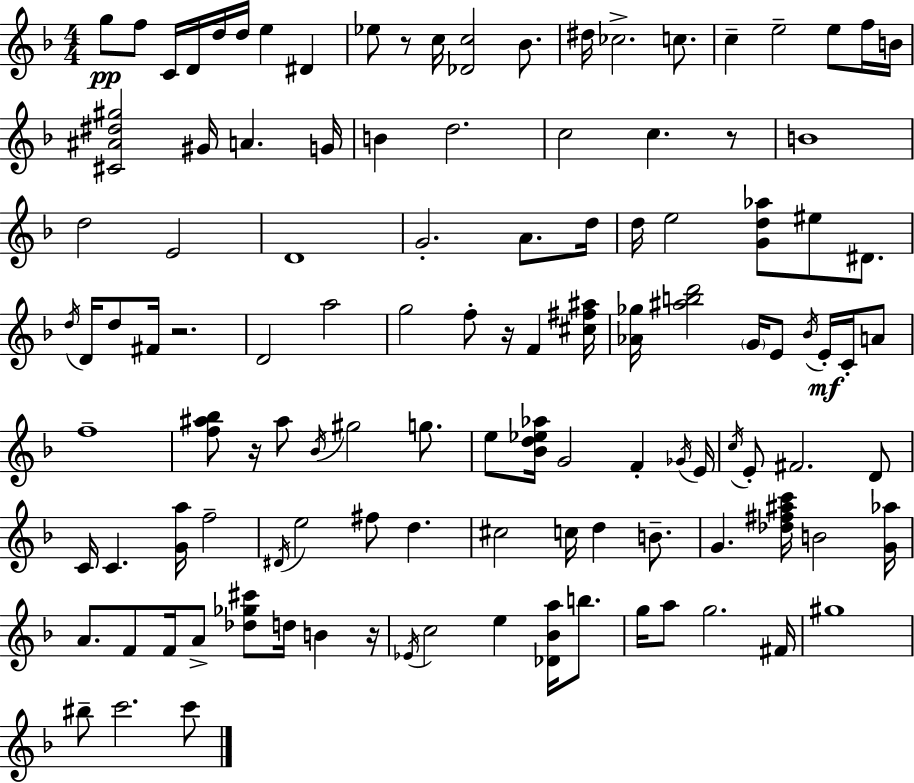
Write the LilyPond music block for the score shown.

{
  \clef treble
  \numericTimeSignature
  \time 4/4
  \key d \minor
  g''8\pp f''8 c'16 d'16 d''16 d''16 e''4 dis'4 | ees''8 r8 c''16 <des' c''>2 bes'8. | dis''16 ces''2.-> c''8. | c''4-- e''2-- e''8 f''16 b'16 | \break <cis' ais' dis'' gis''>2 gis'16 a'4. g'16 | b'4 d''2. | c''2 c''4. r8 | b'1 | \break d''2 e'2 | d'1 | g'2.-. a'8. d''16 | d''16 e''2 <g' d'' aes''>8 eis''8 dis'8. | \break \acciaccatura { d''16 } d'16 d''8 fis'16 r2. | d'2 a''2 | g''2 f''8-. r16 f'4 <cis'' fis'' ais''>16 | <aes' ges''>16 <ais'' b'' d'''>2 \parenthesize g'16 e'8 \acciaccatura { bes'16 }\mf e'16-. c'16-. a'8 | \break f''1-- | <f'' ais'' bes''>8 r16 ais''8 \acciaccatura { bes'16 } gis''2 g''8. | e''8 <bes' d'' ees'' aes''>16 g'2 f'4-. \acciaccatura { ges'16 } e'16 | \acciaccatura { c''16 } e'8-. fis'2. d'8 | \break c'16 c'4. <g' a''>16 f''2-- | \acciaccatura { dis'16 } e''2 fis''8 d''4. | cis''2 c''16 d''4 b'8.-- | g'4. <des'' fis'' ais'' c'''>16 b'2 <g' aes''>16 | \break a'8. f'8 f'16 a'8-> <des'' ges'' cis'''>8 d''16 b'4 r16 | \acciaccatura { ees'16 } c''2 e''4 <des' bes' a''>16 b''8. | g''16 a''8 g''2. fis'16 | gis''1 | \break bis''8-- c'''2. c'''8 | \bar "|."
}